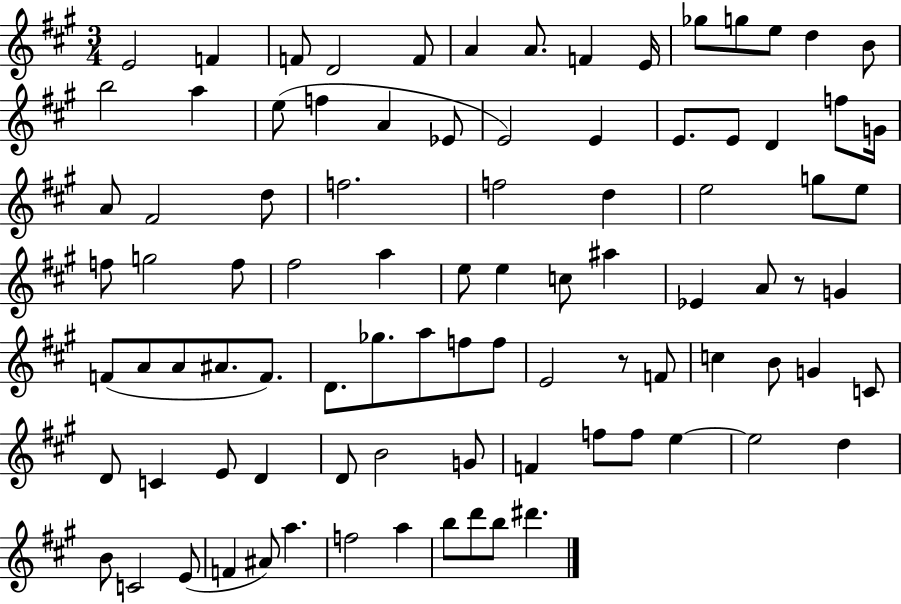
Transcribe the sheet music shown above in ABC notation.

X:1
T:
M:3/4
L:1/8
K:A
E4 =F2 | =F D4 =F | A2 A3/2 =F2 E/2 | _g =g e d2 B |
b4 a2 | (e =f2 A2 _E | E4) E2 | E3/2 E D2 =f =G/2 |
A F4 d | =f6 | =f4 d2 | e4 =g e |
=f =g4 =f | f4 a2 | e e2 =c ^a2 | _E2 A z =G2 |
(=F A A ^A3/2 =F3/2) | D3/2 _g3/2 a =f =f | E4 z =F | =c2 B =G2 =C |
D =C2 E D2 | D B4 =G | =F2 =f =f e2- | e4 d2 |
B =C4 (E | =F2 ^A) =a3 | =f4 a2 | b d' b ^d'3 |]